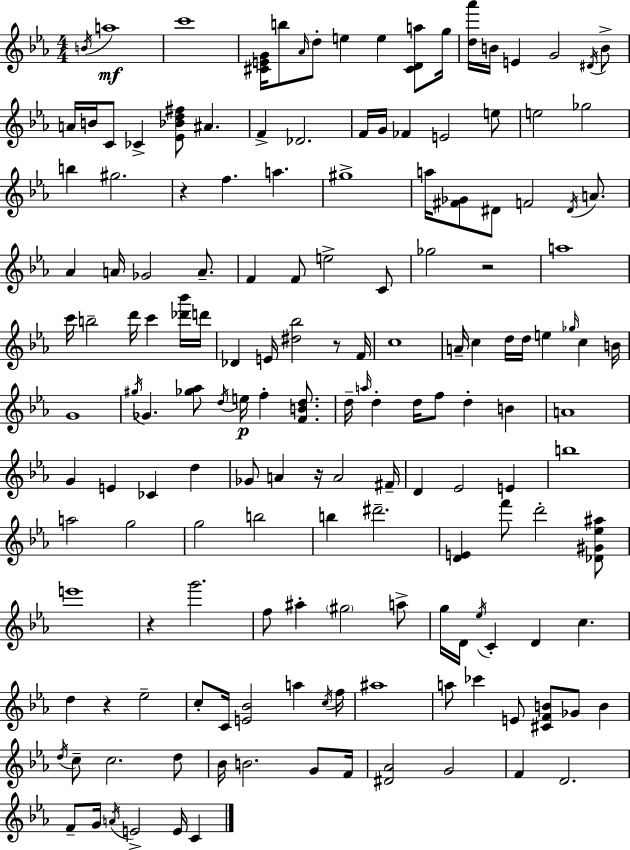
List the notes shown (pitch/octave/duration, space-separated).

{B4/s} A5/w C6/w [C#4,E4,G4]/s B5/e {Ab4/s} D5/e E5/q E5/q [C#4,D4,A5]/e G5/s [D5,Ab6]/s B4/s E4/q G4/h {D#4/s} B4/e A4/s B4/s C4/e Cb4/q [Eb4,Bb4,D5,F#5]/e A#4/q. F4/q Db4/h. F4/s G4/s Fb4/q E4/h E5/e E5/h Gb5/h B5/q G#5/h. R/q F5/q. A5/q. G#5/w A5/s [F#4,Gb4]/e D#4/e F4/h {D#4/s} A4/e. Ab4/q A4/s Gb4/h A4/e. F4/q F4/e E5/h C4/e Gb5/h R/h A5/w C6/s B5/h D6/s C6/q [Db6,Bb6]/s D6/s Db4/q E4/s [D#5,Bb5]/h R/e F4/s C5/w A4/s C5/q D5/s D5/s E5/q {Gb5/s} C5/q B4/s G4/w {G#5/s} Gb4/q. [Gb5,Ab5]/e {D5/s} E5/s F5/q [F4,B4,D5]/e. D5/s {A5/s} D5/q D5/s F5/e D5/q B4/q A4/w G4/q E4/q Cb4/q D5/q Gb4/e A4/q R/s A4/h F#4/s D4/q Eb4/h E4/q B5/w A5/h G5/h G5/h B5/h B5/q D#6/h. [D4,E4]/q F6/e D6/h [Db4,G#4,Eb5,A#5]/e E6/w R/q G6/h. F5/e A#5/q G#5/h A5/e G5/s D4/s {Eb5/s} C4/q D4/q C5/q. D5/q R/q Eb5/h C5/e C4/s [E4,Bb4]/h A5/q {C5/s} F5/s A#5/w A5/e Cb6/q E4/e [C#4,F4,B4]/e Gb4/e B4/q {D5/s} C5/e C5/h. D5/e Bb4/s B4/h. G4/e F4/s [D#4,Ab4]/h G4/h F4/q D4/h. F4/e G4/s {A4/s} E4/h E4/s C4/q